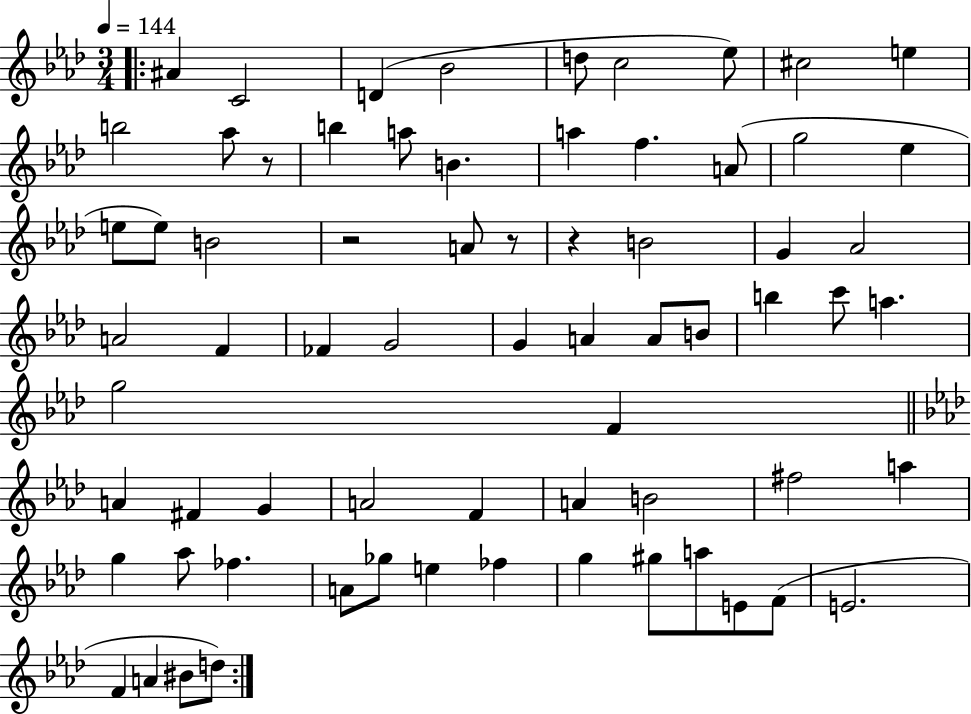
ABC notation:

X:1
T:
M:3/4
L:1/8
Q:1/4=144
K:Ab
|: ^A2 C4 | (=D2 B4 | =d c4 e) | ^c4 =e2 |
=b4 a z | =b2 =a =B3 | =a2 f3 (=A | g4 e2 |
=e =e) =B4 | z4 =A z | z2 =B4 | G2 A4 |
=A4 F2 | _F2 G4 | G2 =A2 =A =B | =b2 c' =a3 |
g4 F2 ||
K:Fm
=A2 ^F2 G2 | =A4 F2 | =A2 =B4 | ^f4 =a2 |
g2 a _f3 | =A _g =e2 _f2 | g2 ^g =a =E (F | =E6 |
F2 =A2 ^B =d) :|